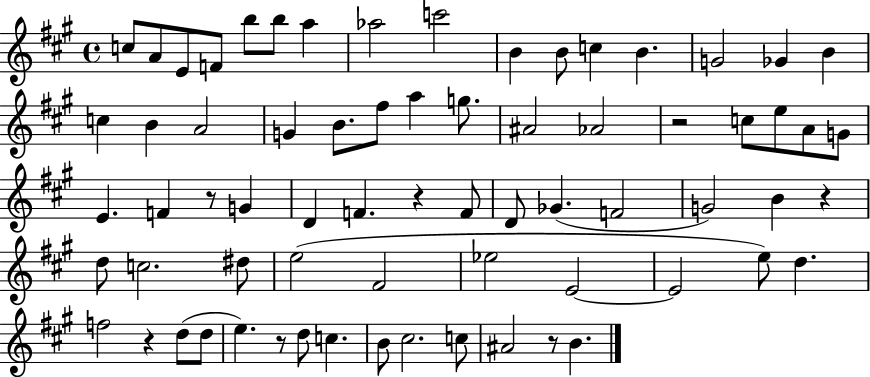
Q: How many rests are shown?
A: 7